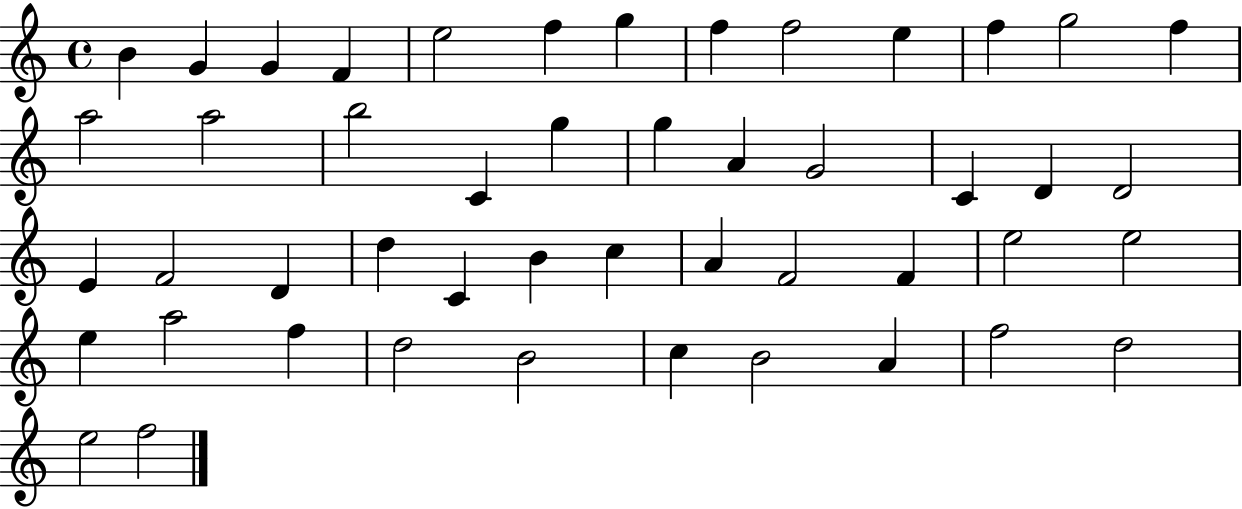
B4/q G4/q G4/q F4/q E5/h F5/q G5/q F5/q F5/h E5/q F5/q G5/h F5/q A5/h A5/h B5/h C4/q G5/q G5/q A4/q G4/h C4/q D4/q D4/h E4/q F4/h D4/q D5/q C4/q B4/q C5/q A4/q F4/h F4/q E5/h E5/h E5/q A5/h F5/q D5/h B4/h C5/q B4/h A4/q F5/h D5/h E5/h F5/h